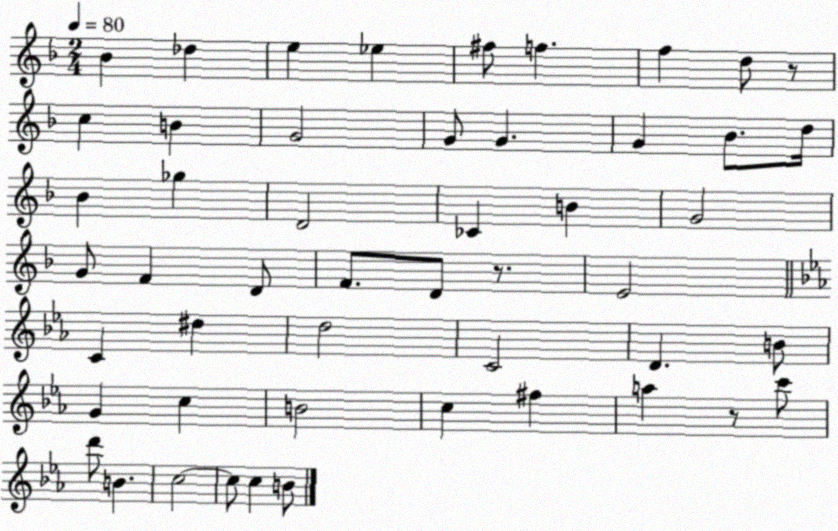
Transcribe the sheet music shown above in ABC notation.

X:1
T:
M:2/4
L:1/8
Q:1/4=80
K:F
B2 _d2 | e2 _e2 | ^f =f3 | f2 d z |
c2 =B2 | G4 | G G3 | G2 B3/2 d/2 |
B2 _g2 | D4 | _C2 =B2 | G4 |
G F2 D | F3/2 D z3/2 | E4 ||
K:Eb
C2 ^d2 | d4 | C4 | D3 =B |
G2 c2 | =B4 | c2 ^f2 | =a2 z c' |
d' =B3 | c4- | c c2 =B |]